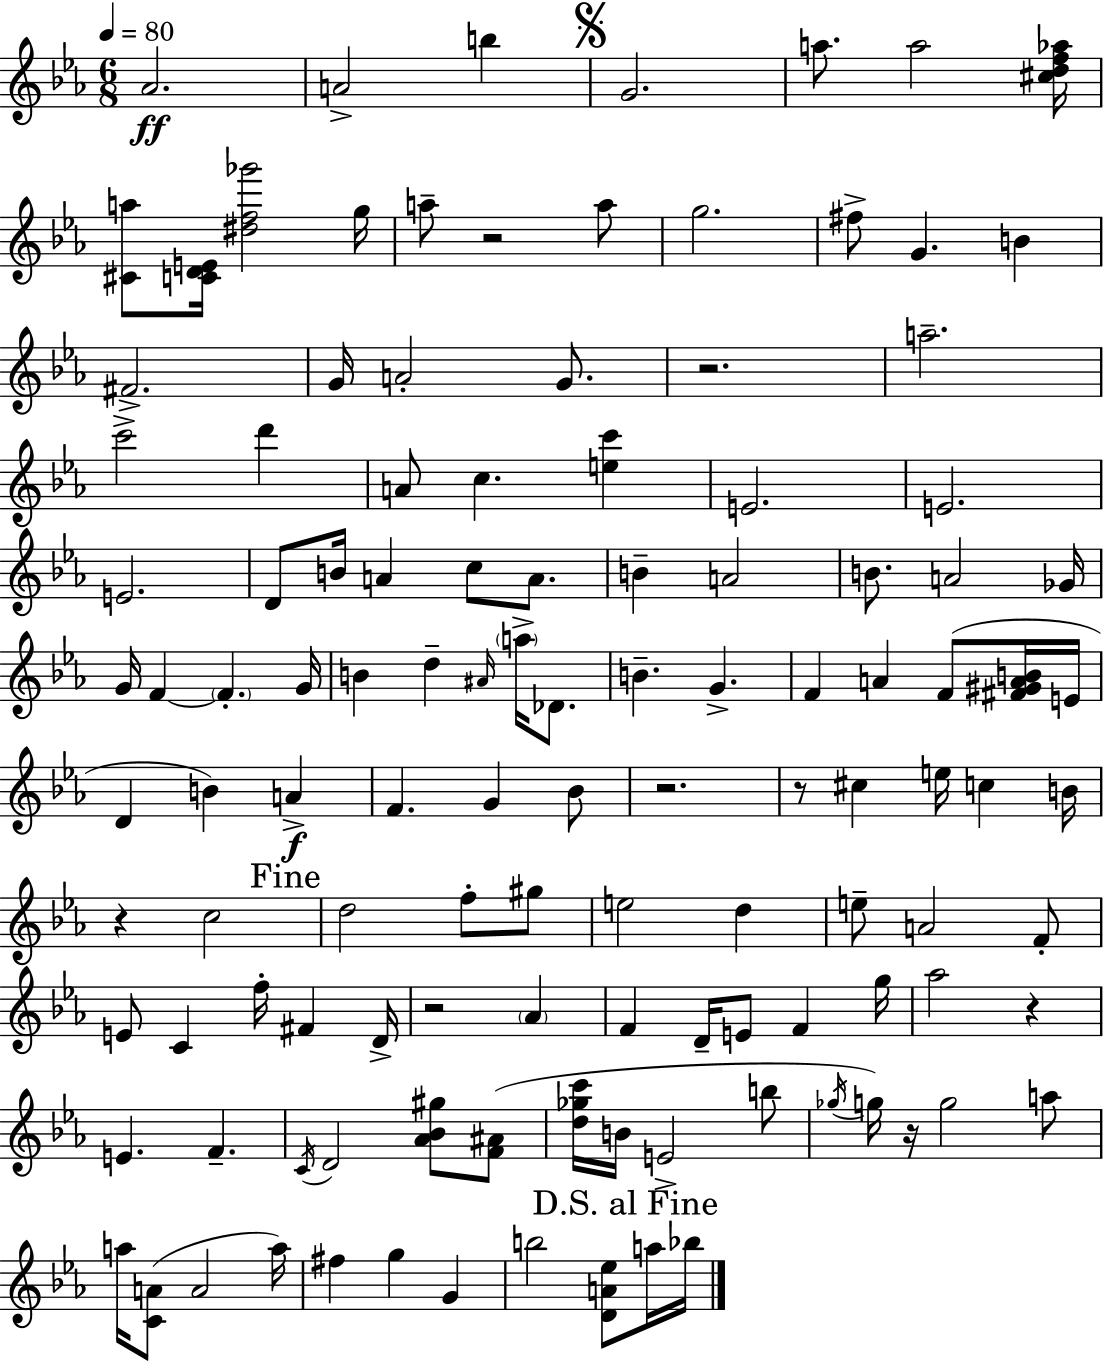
Ab4/h. A4/h B5/q G4/h. A5/e. A5/h [C#5,D5,F5,Ab5]/s [C#4,A5]/e [C4,D4,E4]/s [D#5,F5,Gb6]/h G5/s A5/e R/h A5/e G5/h. F#5/e G4/q. B4/q F#4/h. G4/s A4/h G4/e. R/h. A5/h. C6/h D6/q A4/e C5/q. [E5,C6]/q E4/h. E4/h. E4/h. D4/e B4/s A4/q C5/e A4/e. B4/q A4/h B4/e. A4/h Gb4/s G4/s F4/q F4/q. G4/s B4/q D5/q {A#4/s} A5/s Db4/e. B4/q. G4/q. F4/q A4/q F4/e [F#4,G#4,A4,B4]/s E4/s D4/q B4/q A4/q F4/q. G4/q Bb4/e R/h. R/e C#5/q E5/s C5/q B4/s R/q C5/h D5/h F5/e G#5/e E5/h D5/q E5/e A4/h F4/e E4/e C4/q F5/s F#4/q D4/s R/h Ab4/q F4/q D4/s E4/e F4/q G5/s Ab5/h R/q E4/q. F4/q. {C4/s} D4/h [Ab4,Bb4,G#5]/e [F4,A#4]/e [D5,Gb5,C6]/s B4/s E4/h B5/e {Gb5/s} G5/s R/s G5/h A5/e A5/s [C4,A4]/e A4/h A5/s F#5/q G5/q G4/q B5/h [D4,A4,Eb5]/e A5/s Bb5/s